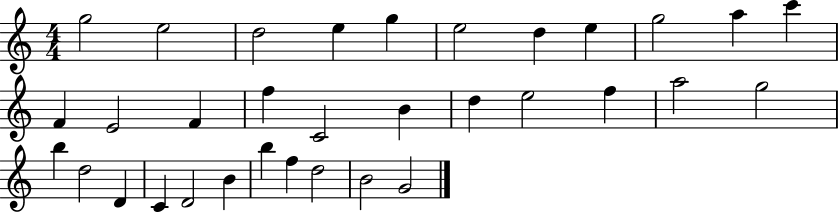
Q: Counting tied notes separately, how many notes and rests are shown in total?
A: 33